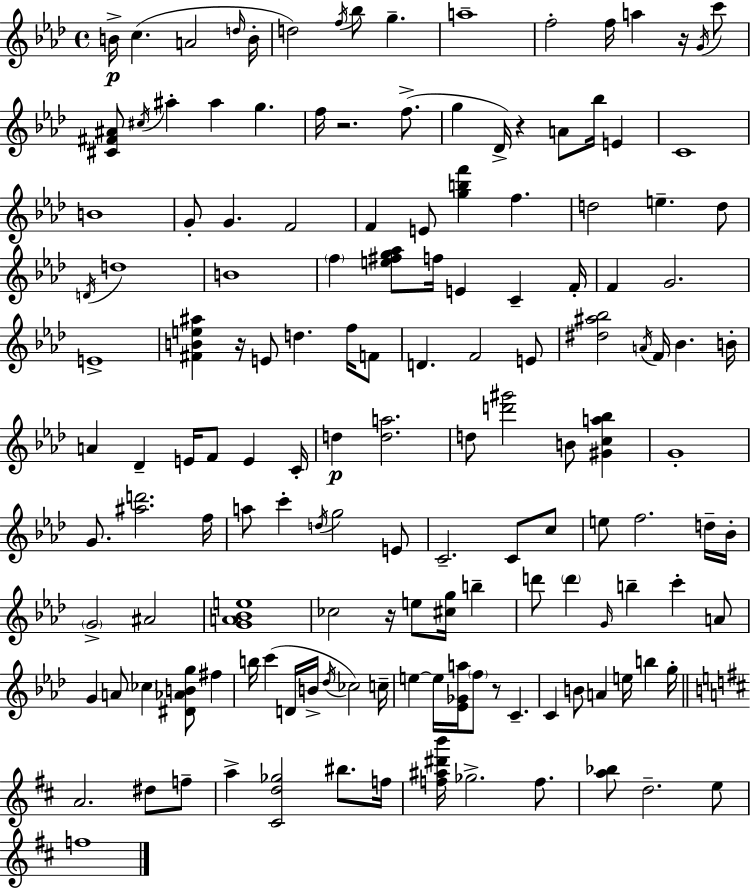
{
  \clef treble
  \time 4/4
  \defaultTimeSignature
  \key f \minor
  b'16->\p c''4.( a'2 \grace { d''16 } b'16-. | d''2) \acciaccatura { f''16 } bes''8 g''4.-- | a''1-- | f''2-. f''16 a''4 r16 \acciaccatura { g'16 } c'''8 | \break <cis' fis' ais'>8 \acciaccatura { cis''16 } ais''4-. ais''4 g''4. | f''16 r2. f''8.->( | g''4 des'16->) r4 a'8 bes''16 e'4 | c'1 | \break b'1 | g'8-. g'4. f'2 | f'4 e'8 <g'' b'' f'''>4 f''4. | d''2 e''4.-- d''8 | \break \acciaccatura { d'16 } d''1 | b'1 | \parenthesize f''4 <e'' fis'' g'' aes''>8 f''16 e'4 c'4-- f'16-. | f'4 g'2. | \break e'1-> | <fis' b' e'' ais''>4 r16 e'8 d''4. f''16 f'8 | d'4. f'2 e'8 | <dis'' ais'' bes''>2 \acciaccatura { a'16 } f'16 bes'4. b'16-. | \break a'4 des'4-- e'16 f'8 e'4 c'16-. | d''4\p <d'' a''>2. | d''8 <d''' gis'''>2 b'8 <gis' c'' a'' bes''>4 | g'1-. | \break g'8. <ais'' d'''>2. f''16 | a''8 c'''4-. \acciaccatura { d''16 } g''2 e'8 | c'2.-- c'8 c''8 | e''8 f''2. d''16-- bes'16-. | \break \parenthesize g'2-> ais'2 | <g' a' bes' e''>1 | ces''2 r16 e''8 <cis'' g''>16 b''4-- | d'''8 \parenthesize d'''4 \grace { g'16 } b''4-- c'''4-. a'8 | \break g'4 a'8 \parenthesize ces''4 <dis' aes' b' g''>8 fis''4 | b''16 c'''4( d'16 b'16-> \acciaccatura { des''16 }) ces''2 c''16-- | e''4~ e''16 <ees' ges' a''>16 \parenthesize f''8 r8 c'4.-- | c'4 b'8 a'4 e''16 b''4 g''16-. | \break \bar "||" \break \key b \minor a'2. dis''8 f''8-- | a''4-> <cis' d'' ges''>2 bis''8. f''16 | <f'' ais'' dis''' b'''>16 ges''2.-> f''8. | <a'' bes''>8 d''2.-- e''8 | \break f''1 | \bar "|."
}